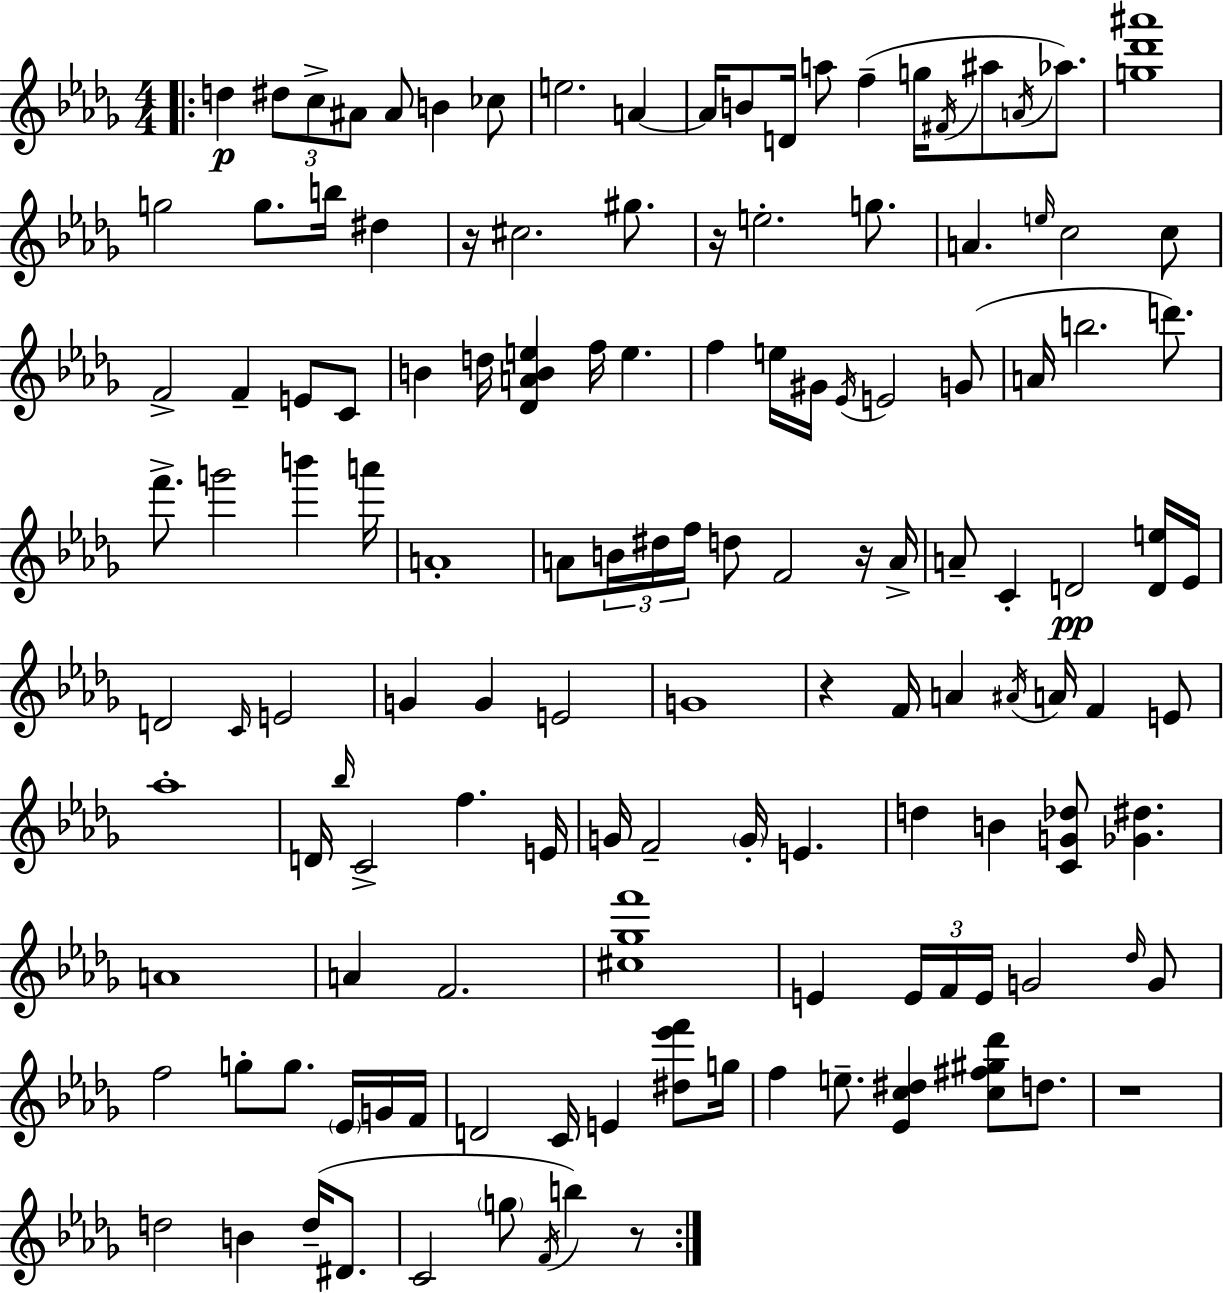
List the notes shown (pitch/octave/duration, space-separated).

D5/q 3(D#5/e C5/e A#4/e) A#4/e B4/q Cb5/e E5/h. A4/q A4/s B4/e D4/s A5/e F5/q G5/s {F#4/s} A#5/e {A4/s} Ab5/e. [G5,Db6,A#6]/w G5/h G5/e. B5/s D#5/q R/s C#5/h. G#5/e. R/s E5/h. G5/e. A4/q. {E5/s} C5/h C5/e F4/h F4/q E4/e C4/e B4/q D5/s [Db4,A4,B4,E5]/q F5/s E5/q. F5/q E5/s G#4/s {Eb4/s} E4/h G4/e A4/s B5/h. D6/e. F6/e. G6/h B6/q A6/s A4/w A4/e 3(B4/s D#5/s F5/s) D5/e F4/h R/s A4/s A4/e C4/q D4/h [D4,E5]/s Eb4/s D4/h {C4/s} E4/h G4/q G4/q E4/h G4/w R/q F4/s A4/q {A#4/s} A4/s F4/q E4/e Ab5/w D4/s {Bb5/s} C4/h F5/q. E4/s G4/s F4/h G4/s E4/q. D5/q B4/q [C4,G4,Db5]/e [Gb4,D#5]/q. A4/w A4/q F4/h. [C#5,Gb5,F6]/w E4/q 3(E4/s F4/s E4/s) G4/h {Db5/s} G4/e F5/h G5/e G5/e. Eb4/s G4/s F4/s D4/h C4/s E4/q [D#5,Eb6,F6]/e G5/s F5/q E5/e. [Eb4,C5,D#5]/q [C5,F#5,G#5,Db6]/e D5/e. R/w D5/h B4/q D5/s D#4/e. C4/h G5/e {F4/s} B5/q R/e